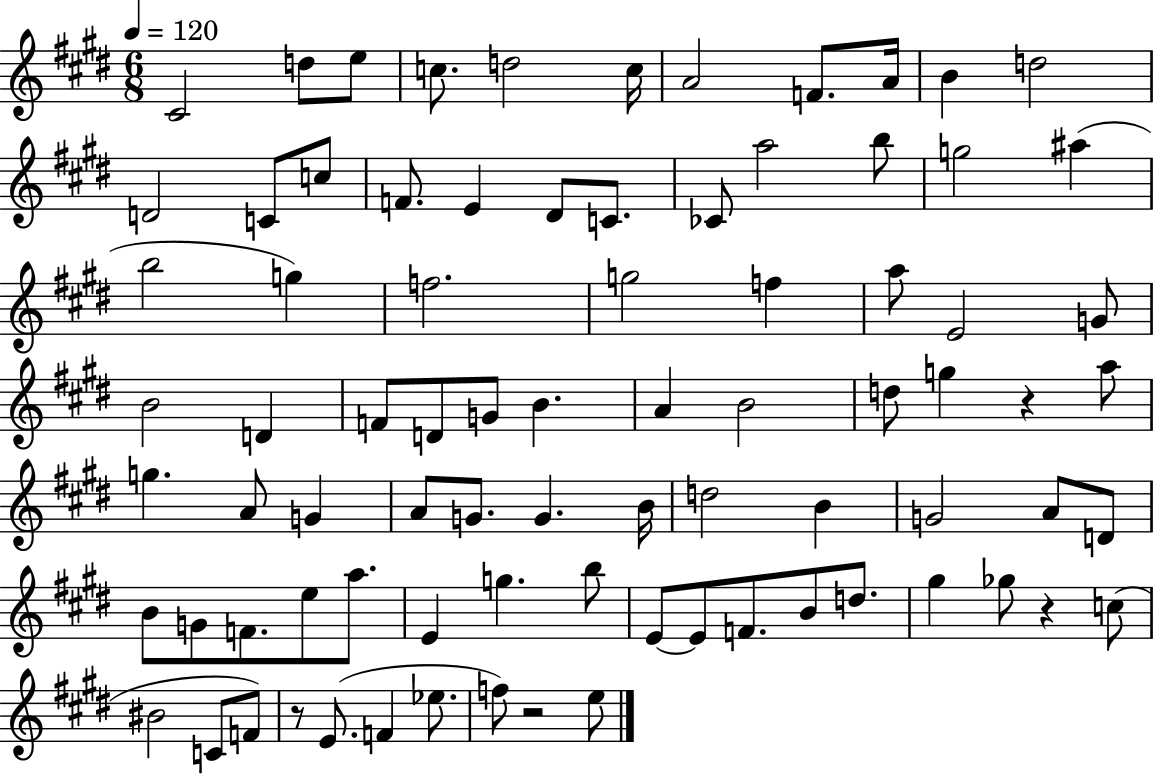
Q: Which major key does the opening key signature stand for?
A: E major